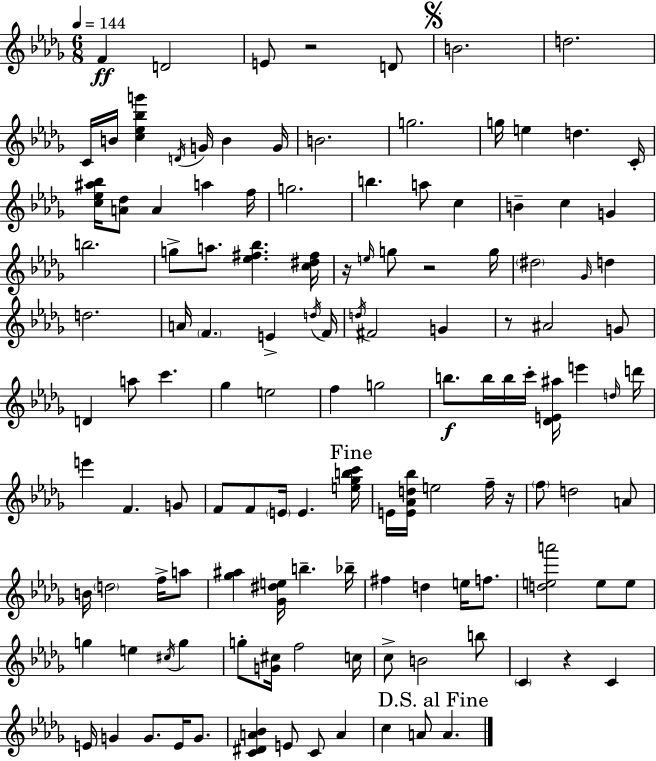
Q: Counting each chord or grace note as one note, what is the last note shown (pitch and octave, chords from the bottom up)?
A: A4